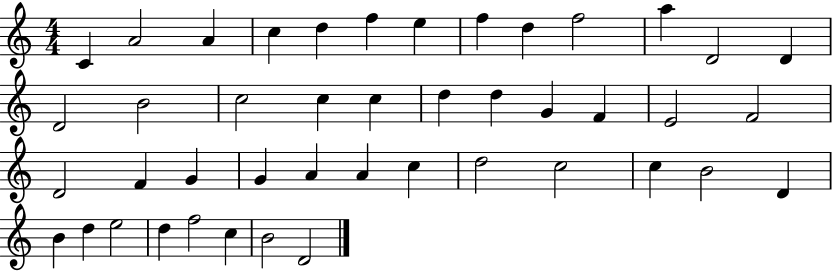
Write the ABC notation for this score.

X:1
T:
M:4/4
L:1/8
K:C
C2 A4 A2 | c2 d2 f2 e2 | f2 d2 f4 | a2 D4 D2 |
D4 B4 | c4 c2 c2 | d2 d2 G2 F2 | E4 F4 |
D4 F2 G2 | G2 A2 A2 c2 | d4 c4 | c2 B4 D2 |
B2 d2 e4 | d2 f4 c2 | B4 D4 |]